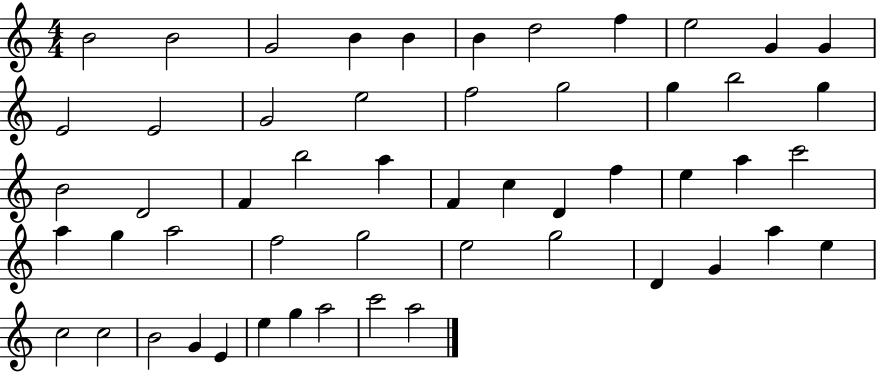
X:1
T:
M:4/4
L:1/8
K:C
B4 B4 | G4 B2 B2 | B2 d4 f2 | e4 G2 G2 |
E4 E4 | G4 e4 | f4 g4 | g2 b4 g2 |
B4 D4 | F2 b4 a2 | F2 c2 D2 f2 | e2 a2 c'4 |
a2 g2 a4 | f4 g4 | e4 g4 | D2 G2 a2 e2 |
c4 c4 | B4 G2 E2 | e2 g2 a4 | c'4 a4 |]